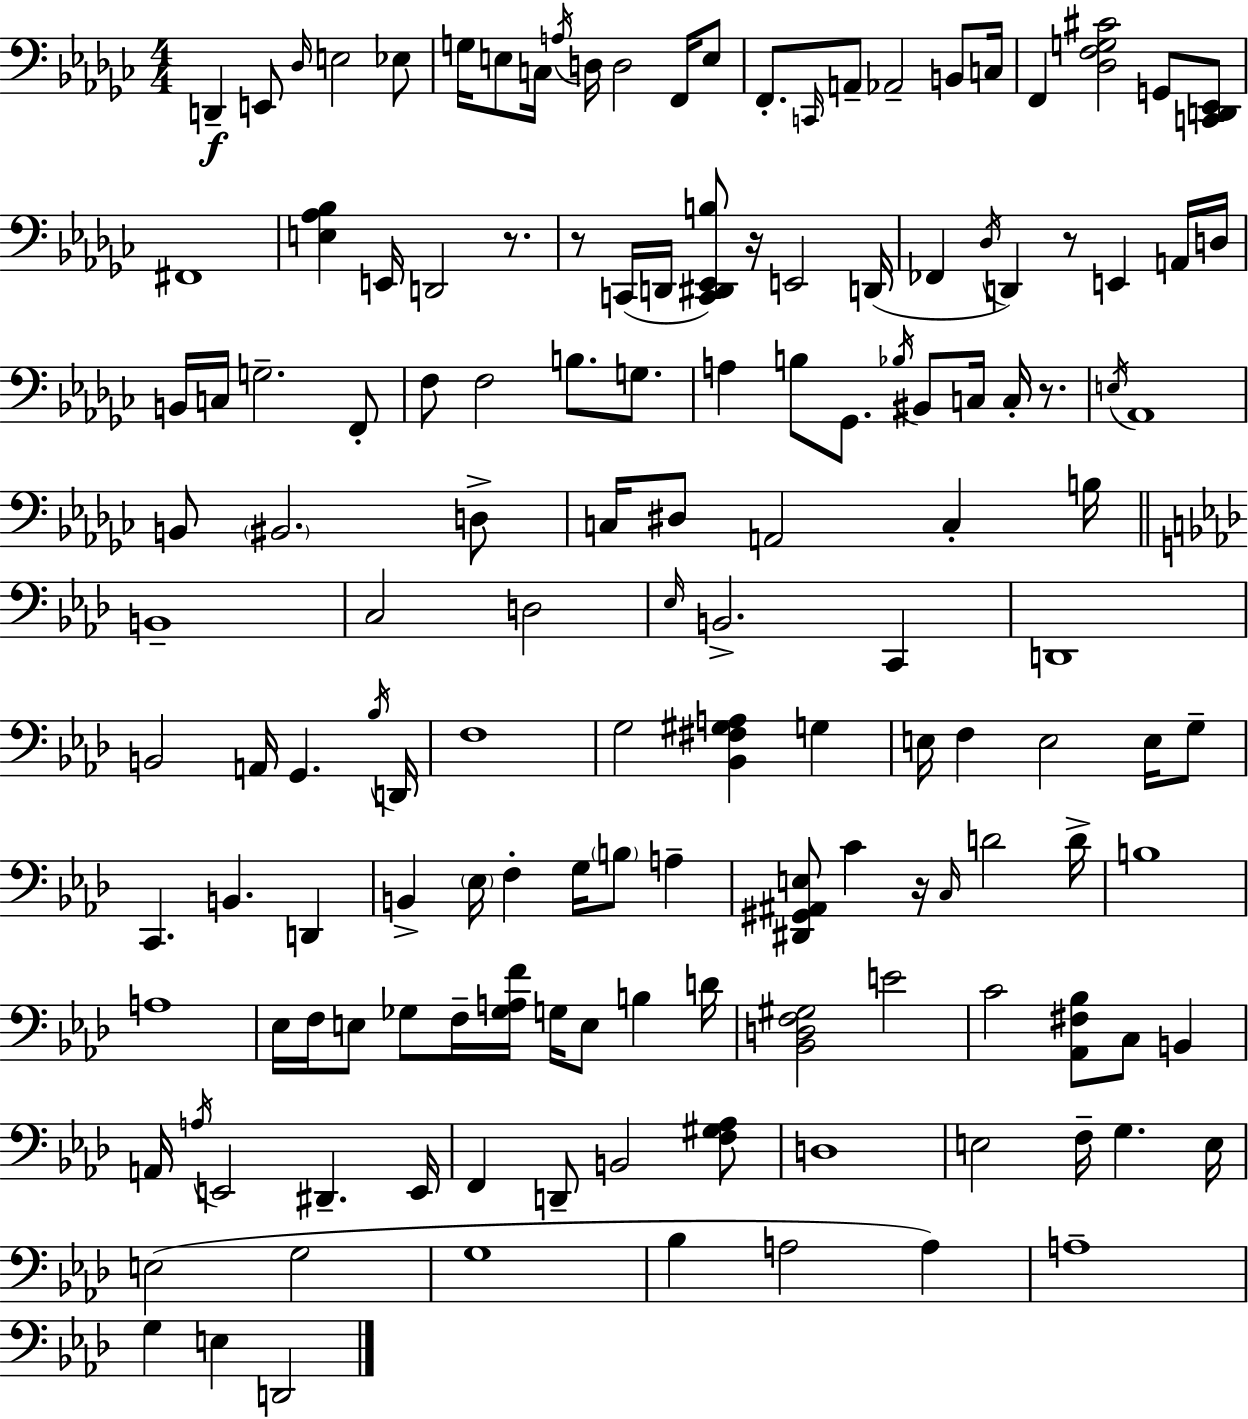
D2/q E2/e {Db3/s} E3/h Eb3/e G3/s E3/e C3/s {A3/s} D3/s D3/h F2/s E3/e F2/e. {C2/s} A2/e Ab2/h B2/e C3/s F2/q [Db3,F3,G3,C#4]/h G2/e [C2,D2,Eb2]/e F#2/w [E3,Ab3,Bb3]/q E2/s D2/h R/e. R/e C2/s D2/s [C2,D#2,Eb2,B3]/e R/s E2/h D2/s Fb2/q {Db3/s} D2/q R/e E2/q A2/s D3/s B2/s C3/s G3/h. F2/e F3/e F3/h B3/e. G3/e. A3/q B3/e Gb2/e. {Bb3/s} B#2/e C3/s C3/s R/e. {E3/s} Ab2/w B2/e B#2/h. D3/e C3/s D#3/e A2/h C3/q B3/s B2/w C3/h D3/h {Eb3/s} B2/h. C2/q D2/w B2/h A2/s G2/q. {Bb3/s} D2/s F3/w G3/h [Bb2,F#3,G#3,A3]/q G3/q E3/s F3/q E3/h E3/s G3/e C2/q. B2/q. D2/q B2/q Eb3/s F3/q G3/s B3/e A3/q [D#2,G#2,A#2,E3]/e C4/q R/s {C3/s} D4/h D4/s B3/w A3/w Eb3/s F3/s E3/e Gb3/e F3/s [Gb3,A3,F4]/s G3/s E3/e B3/q D4/s [Bb2,D3,F3,G#3]/h E4/h C4/h [Ab2,F#3,Bb3]/e C3/e B2/q A2/s {A3/s} E2/h D#2/q. E2/s F2/q D2/e B2/h [F3,G#3,Ab3]/e D3/w E3/h F3/s G3/q. E3/s E3/h G3/h G3/w Bb3/q A3/h A3/q A3/w G3/q E3/q D2/h